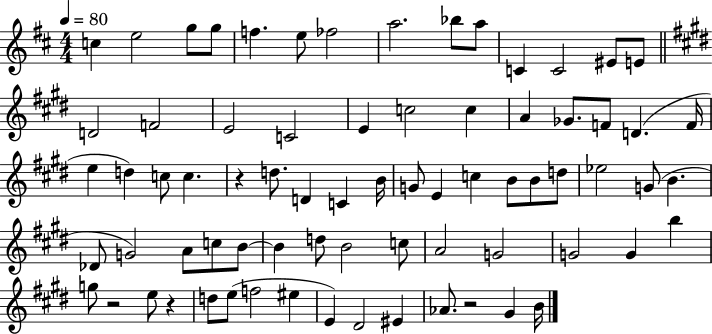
{
  \clef treble
  \numericTimeSignature
  \time 4/4
  \key d \major
  \tempo 4 = 80
  c''4 e''2 g''8 g''8 | f''4. e''8 fes''2 | a''2. bes''8 a''8 | c'4 c'2 eis'8 e'8 | \break \bar "||" \break \key e \major d'2 f'2 | e'2 c'2 | e'4 c''2 c''4 | a'4 ges'8. f'8 d'4.( f'16 | \break e''4 d''4) c''8 c''4. | r4 d''8. d'4 c'4 b'16 | g'8 e'4 c''4 b'8 b'8 d''8 | ees''2 g'8( b'4. | \break des'8 g'2) a'8 c''8 b'8~ | b'4 d''8 b'2 c''8 | a'2 g'2 | g'2 g'4 b''4 | \break g''8 r2 e''8 r4 | d''8 e''8( f''2 eis''4 | e'4) dis'2 eis'4 | aes'8. r2 gis'4 b'16 | \break \bar "|."
}